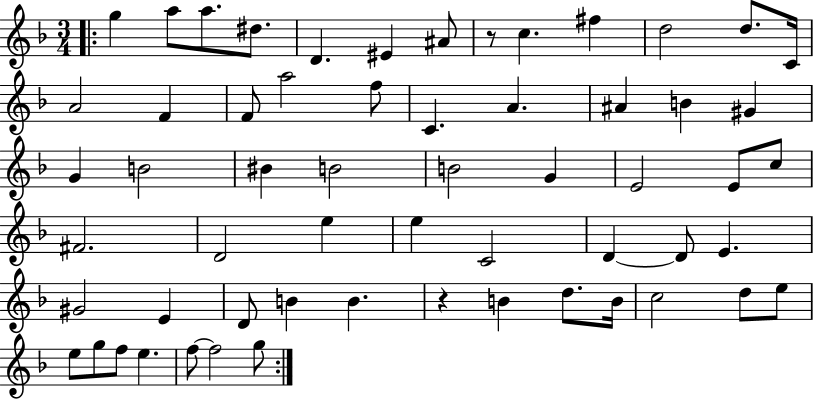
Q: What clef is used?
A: treble